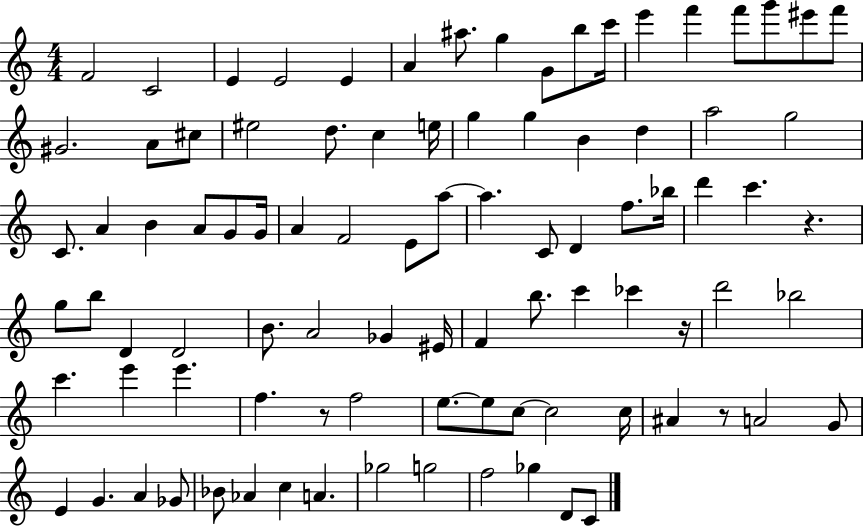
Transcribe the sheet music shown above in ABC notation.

X:1
T:
M:4/4
L:1/8
K:C
F4 C4 | E2 E4 E2 | A2 ^a3/2 g2 G b c'/2 | e'2 f'2 f' g' ^e' f' |
^G6 A ^c | ^e4 d3/2 c2 =e/2 | g2 g2 B2 d2 | a4 g4 |
C3/2 A2 B2 A G G/2 | A2 F4 E a- | a3 C D2 f3/2 _b/2 | d'2 c'3 z3 |
g b D2 D4 | B3/2 A4 _G2 ^E/2 | F2 b3/2 c'2 _c'2 z/2 | d'4 _b4 |
c'3 e'2 e'3 | f3 z f4 | e3/2- e c- c4 c/2 | ^A2 z =A4 G |
E2 G3 A2 _G | _B _A2 c2 =A3 | _g4 =g4 | f4 _g2 D C |]